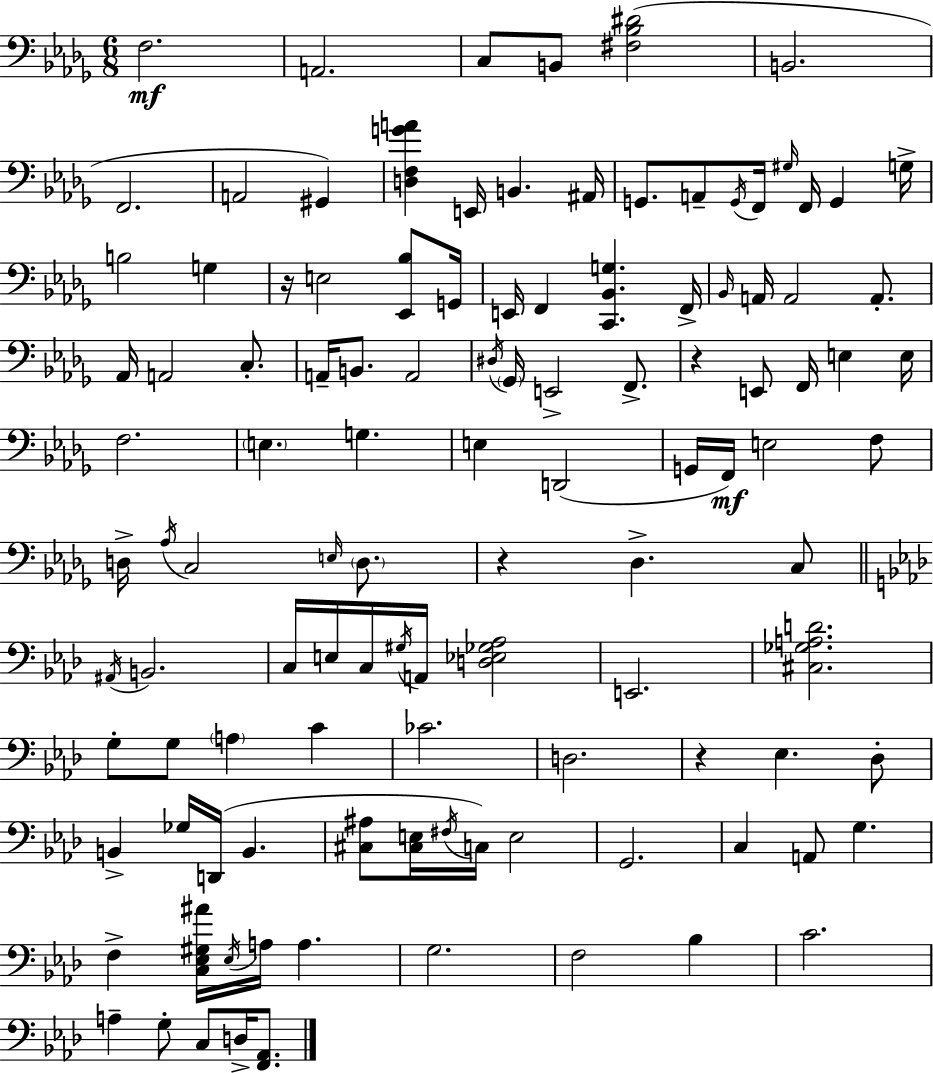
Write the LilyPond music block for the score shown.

{
  \clef bass
  \numericTimeSignature
  \time 6/8
  \key bes \minor
  f2.\mf | a,2. | c8 b,8 <fis bes dis'>2( | b,2. | \break f,2. | a,2 gis,4) | <d f g' a'>4 e,16 b,4. ais,16 | g,8. a,8-- \acciaccatura { g,16 } f,16 \grace { gis16 } f,16 g,4 g16-> | \break b2 g4 | r16 e2 <ees, bes>8 g,16 | e,16 f,4 <c, bes, g>4. f,16-> | \grace { bes,16 } a,16 a,2 a,8.-. | \break aes,16 a,2 c8.-. | a,16-- b,8. a,2 | \acciaccatura { dis16 } \parenthesize ges,16 e,2-> f,8.-> | r4 e,8 f,16 e4 e16 | \break f2. | \parenthesize e4. g4. | e4 d,2( | g,16 f,16\mf) e2 f8 | \break d16-> \acciaccatura { aes16 } c2 \grace { e16 } \parenthesize d8. | r4 des4.-> c8 | \bar "||" \break \key aes \major \acciaccatura { ais,16 } b,2. | c16 e16 c16 \acciaccatura { gis16 } a,16 <d ees ges aes>2 | e,2. | <cis ges a d'>2. | \break g8-. g8 \parenthesize a4 c'4 | ces'2. | d2. | r4 ees4. des8-. | \break b,4-> ges16 d,16( b,4. | <cis ais>8 <cis e>16 \acciaccatura { fis16 } c16) e2 | g,2. | c4 a,8 g4. | \break f4-> <c ees gis ais'>16 \acciaccatura { ees16 } a16 a4. | g2. | f2 bes4 | c'2. | \break a4-- g8-. c8 d16-> <f, aes,>8. | \bar "|."
}